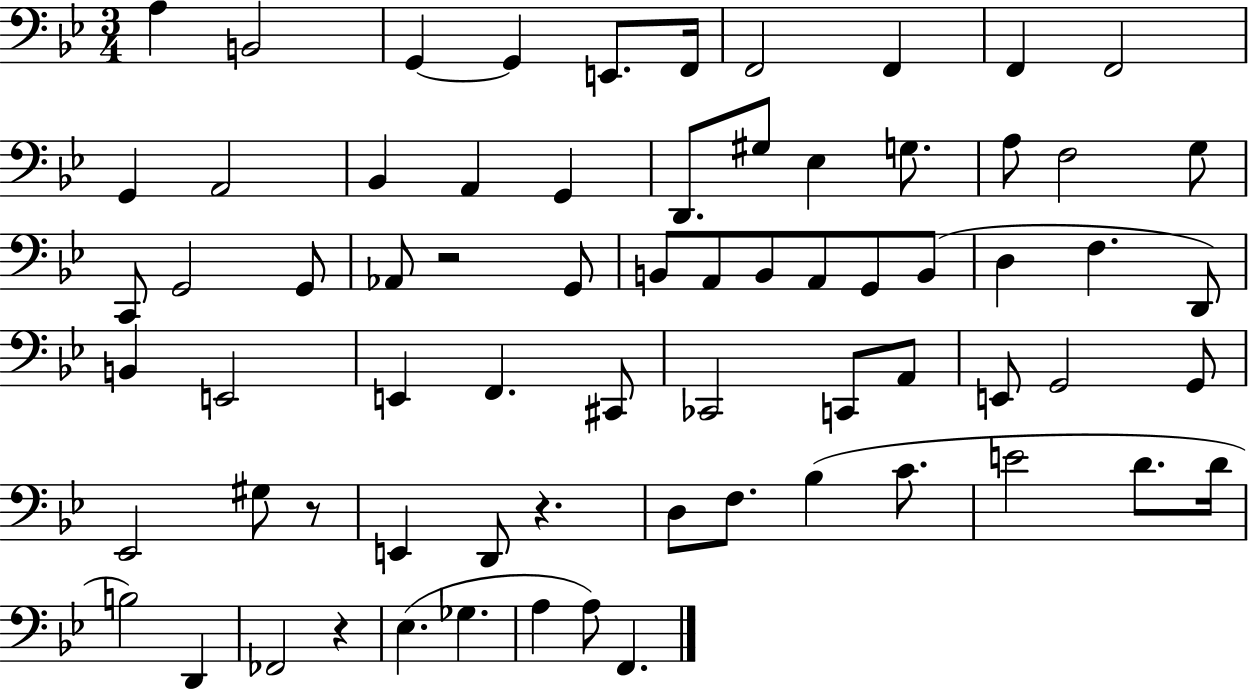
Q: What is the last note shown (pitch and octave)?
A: F2